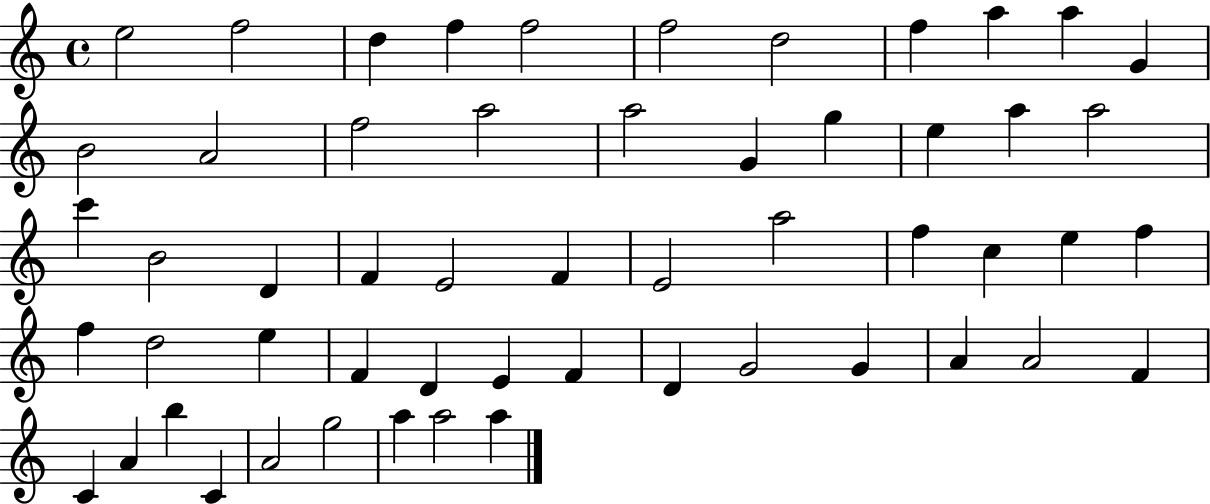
{
  \clef treble
  \time 4/4
  \defaultTimeSignature
  \key c \major
  e''2 f''2 | d''4 f''4 f''2 | f''2 d''2 | f''4 a''4 a''4 g'4 | \break b'2 a'2 | f''2 a''2 | a''2 g'4 g''4 | e''4 a''4 a''2 | \break c'''4 b'2 d'4 | f'4 e'2 f'4 | e'2 a''2 | f''4 c''4 e''4 f''4 | \break f''4 d''2 e''4 | f'4 d'4 e'4 f'4 | d'4 g'2 g'4 | a'4 a'2 f'4 | \break c'4 a'4 b''4 c'4 | a'2 g''2 | a''4 a''2 a''4 | \bar "|."
}